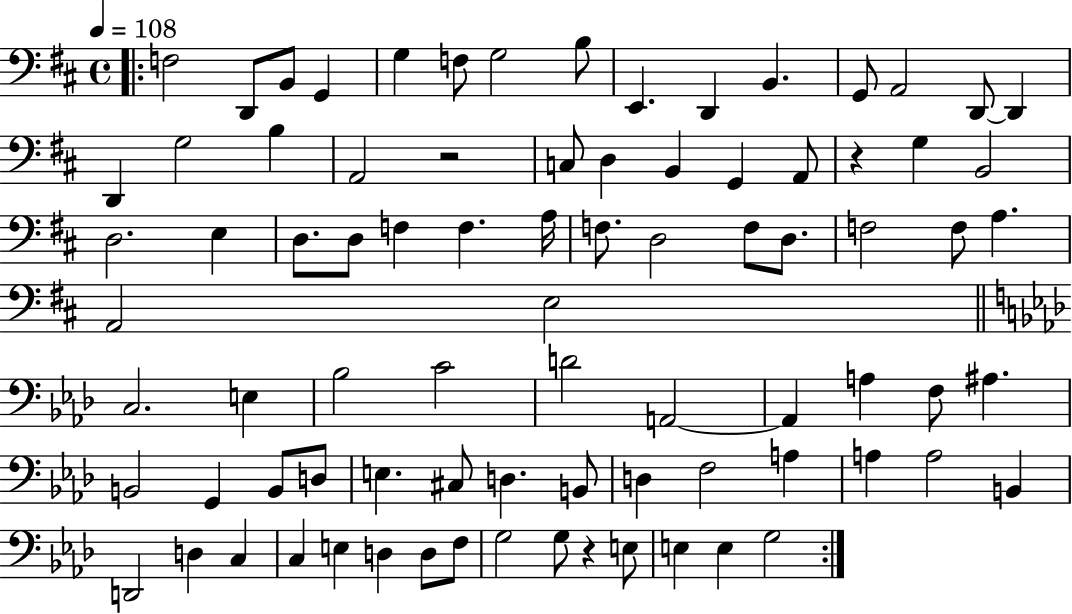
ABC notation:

X:1
T:
M:C
L:1/8
Q:1/4=108
K:D clef=bass
|: =F,4 D,, B,, G,,2 | G,2 =F, G,4 B, | E,,3 D,,2 B,,3 | G,, A,,4 D,,- D,,2 |
D,,2 G,4 B,2 | A,,4 z4 | =C, D,2 B,,2 G,,2 A,, | z2 G,2 B,,4 |
D,6 E,2 | D,3/2 D, =F,2 =F,3 A,/2 | =F,3/2 D,4 =F, D,3/2 | =F,4 =F, A,3 |
A,,4 E,4 ||
K:Ab clef=bass
C,6 =E,2 | B,4 C4 | =D4 =A,,4- | =A,,2 =A,2 F, ^A,3 |
=B,,4 G,,2 =B,, =D, | =E,3 ^C, =D,3 =B,, | =D,2 F,4 =A,2 | =A,2 =A,4 =B,,2 |
=D,,4 =D,2 C,2 | C,2 =E,2 =D,2 =D, F, | G,4 G, z2 =E, | =E,2 =E,2 G,4 :|